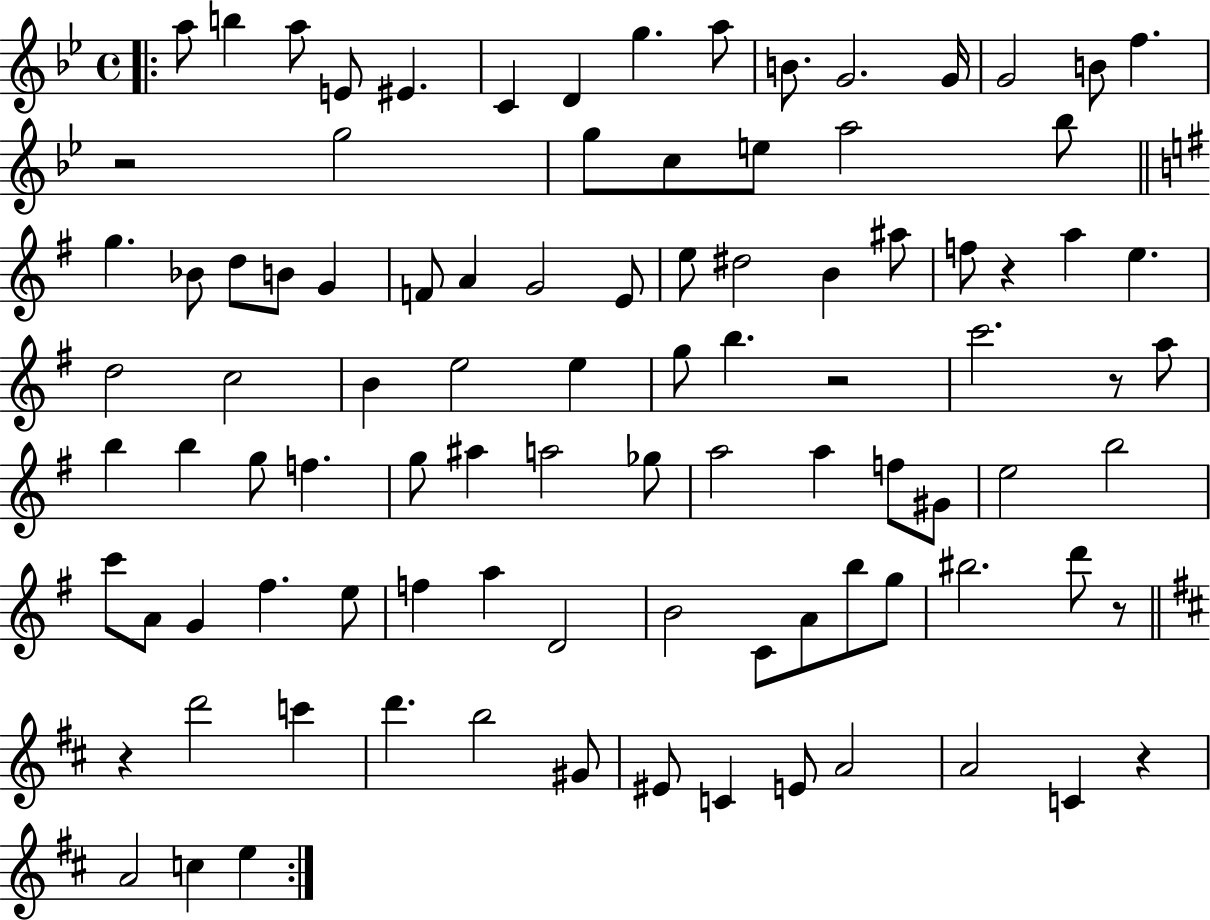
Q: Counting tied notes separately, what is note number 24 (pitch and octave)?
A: D5